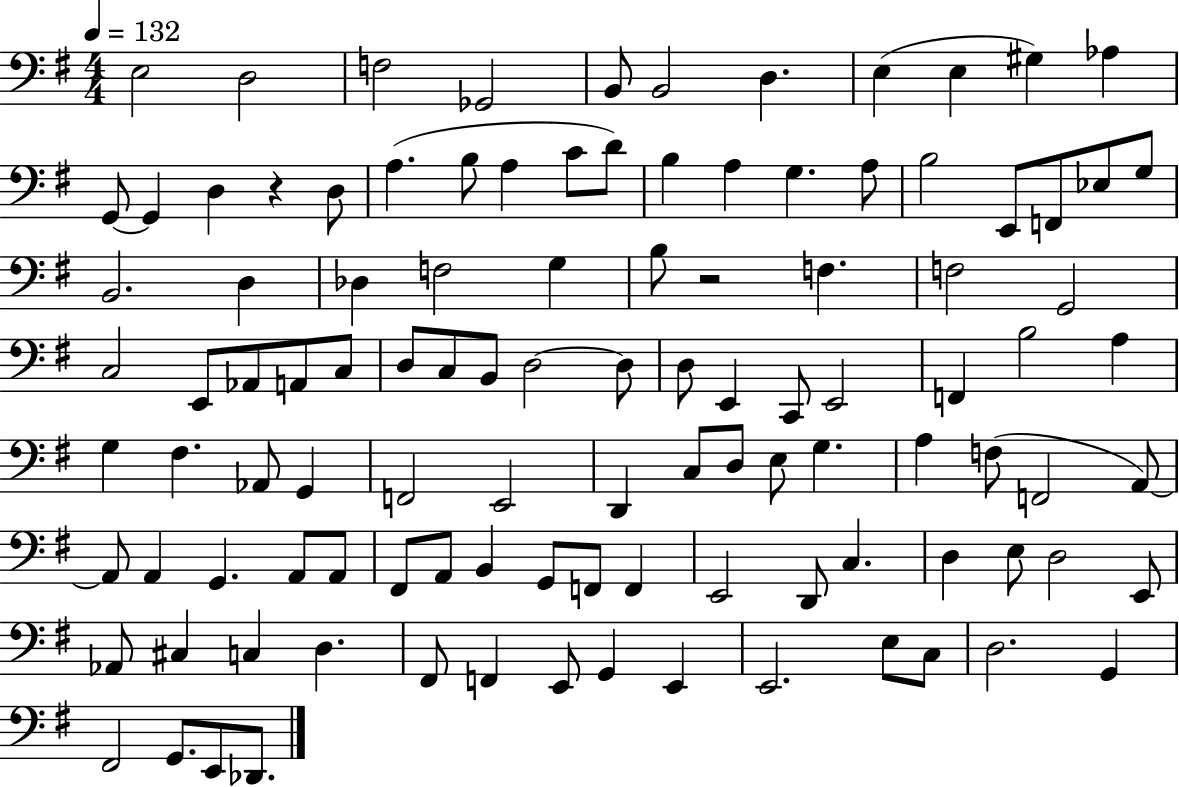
{
  \clef bass
  \numericTimeSignature
  \time 4/4
  \key g \major
  \tempo 4 = 132
  e2 d2 | f2 ges,2 | b,8 b,2 d4. | e4( e4 gis4) aes4 | \break g,8~ g,4 d4 r4 d8 | a4.( b8 a4 c'8 d'8) | b4 a4 g4. a8 | b2 e,8 f,8 ees8 g8 | \break b,2. d4 | des4 f2 g4 | b8 r2 f4. | f2 g,2 | \break c2 e,8 aes,8 a,8 c8 | d8 c8 b,8 d2~ d8 | d8 e,4 c,8 e,2 | f,4 b2 a4 | \break g4 fis4. aes,8 g,4 | f,2 e,2 | d,4 c8 d8 e8 g4. | a4 f8( f,2 a,8~) | \break a,8 a,4 g,4. a,8 a,8 | fis,8 a,8 b,4 g,8 f,8 f,4 | e,2 d,8 c4. | d4 e8 d2 e,8 | \break aes,8 cis4 c4 d4. | fis,8 f,4 e,8 g,4 e,4 | e,2. e8 c8 | d2. g,4 | \break fis,2 g,8. e,8 des,8. | \bar "|."
}